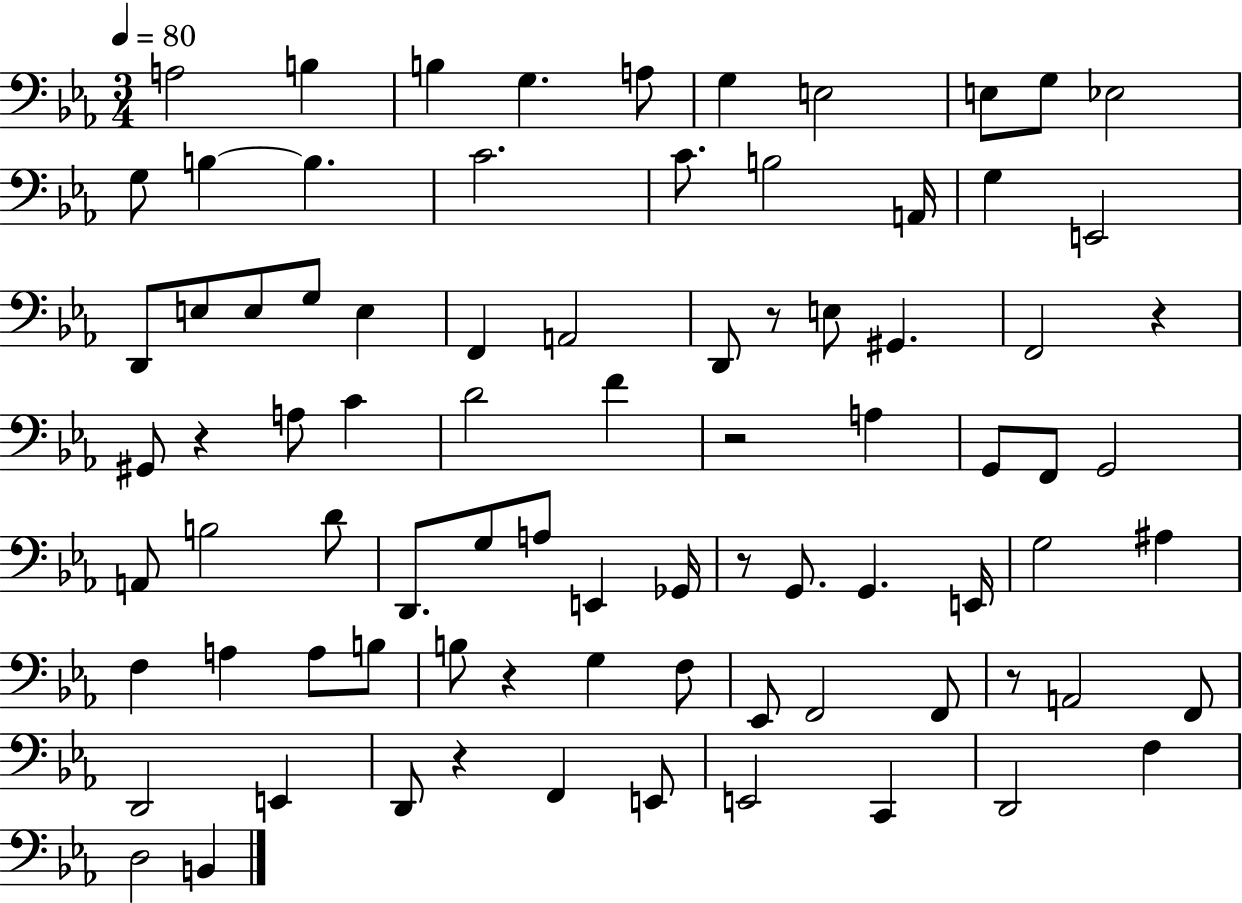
X:1
T:
M:3/4
L:1/8
Q:1/4=80
K:Eb clef=bass
=A,4 =B,2 | =B,2 G,3 =A, | G,2 =E,4 | =E, G, _E,4 |
G, =B,2- =B,3 | C6 | C3/2 =B,4 =A,,/2 | G,2 =E,,4 |
D,, =E, =E, G, =E,2 | F,,2 =A,,4 | D,, z =E, ^G,,3 | F,,4 z2 |
^G,, z2 =A, C2 | D4 F2 | z4 =A,2 | G,, F,, G,,4 |
=A,, =B,4 D | D,,3/2 G, =A, =E,,2 _G,,/2 | z G,,3/2 G,,3 =E,,/2 | G,4 ^A,2 |
F,2 =A,2 =A, =B, | =B, z2 G,2 F, | E,, F,,4 F,, | z =A,,4 F,, |
D,,4 =E,,2 | D,, z2 F,,2 =E,, | =E,,4 C,,2 | D,,4 F,2 |
D,4 =B,,2 |]